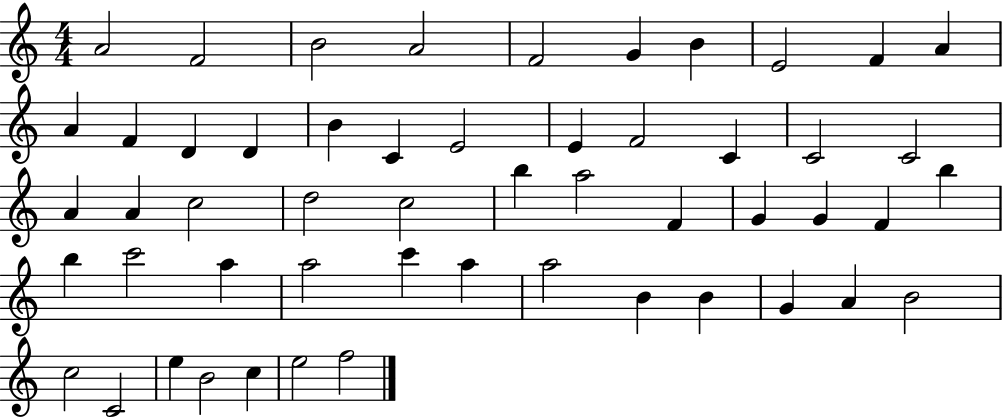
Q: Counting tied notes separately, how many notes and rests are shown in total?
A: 53